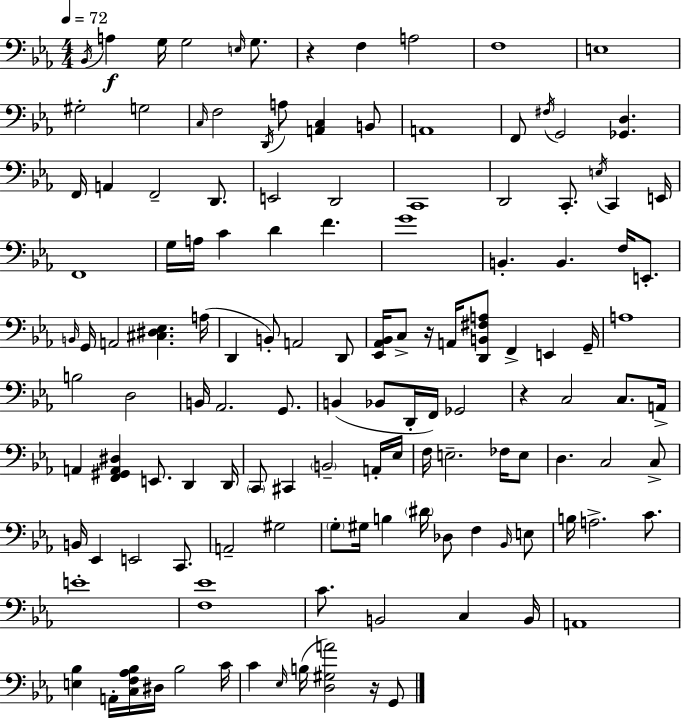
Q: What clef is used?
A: bass